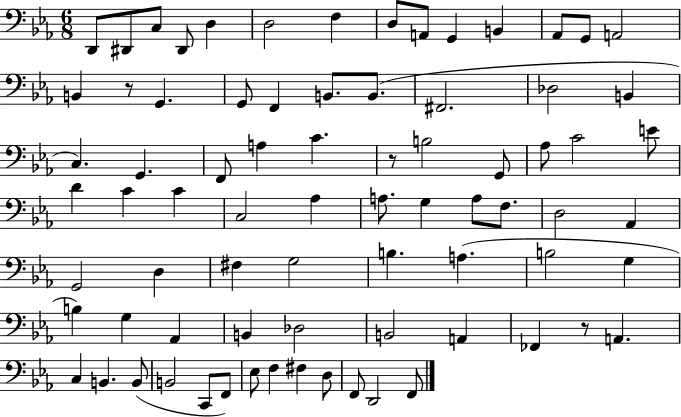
{
  \clef bass
  \numericTimeSignature
  \time 6/8
  \key ees \major
  d,8 dis,8 c8 dis,8 d4 | d2 f4 | d8 a,8 g,4 b,4 | aes,8 g,8 a,2 | \break b,4 r8 g,4. | g,8 f,4 b,8. b,8.( | fis,2. | des2 b,4 | \break c4.) g,4. | f,8 a4 c'4. | r8 b2 g,8 | aes8 c'2 e'8 | \break d'4 c'4 c'4 | c2 aes4 | a8. g4 a8 f8. | d2 aes,4 | \break g,2 d4 | fis4 g2 | b4. a4.( | b2 g4 | \break b4) g4 aes,4 | b,4 des2 | b,2 a,4 | fes,4 r8 a,4. | \break c4 b,4. b,8( | b,2 c,8 f,8) | ees8 f4 fis4 d8 | f,8 d,2 f,8 | \break \bar "|."
}